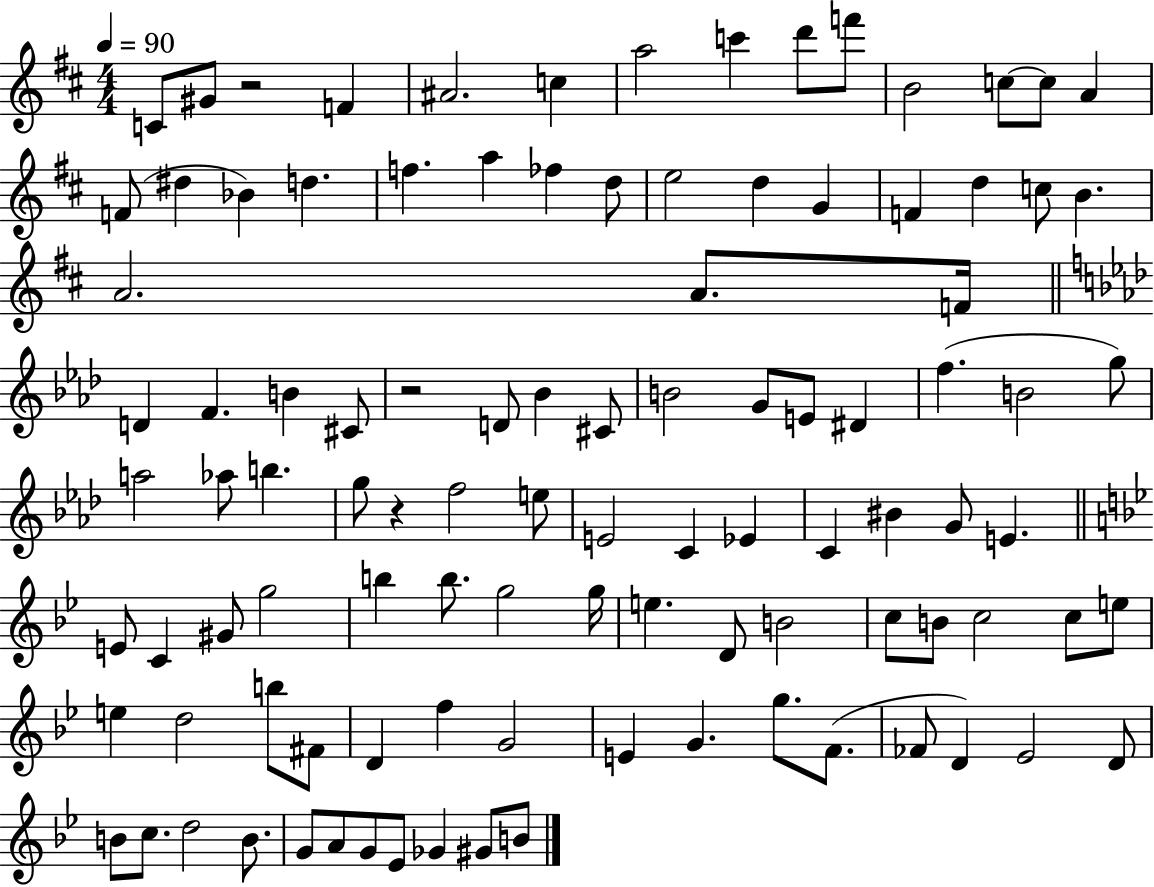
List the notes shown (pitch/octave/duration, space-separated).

C4/e G#4/e R/h F4/q A#4/h. C5/q A5/h C6/q D6/e F6/e B4/h C5/e C5/e A4/q F4/e D#5/q Bb4/q D5/q. F5/q. A5/q Fb5/q D5/e E5/h D5/q G4/q F4/q D5/q C5/e B4/q. A4/h. A4/e. F4/s D4/q F4/q. B4/q C#4/e R/h D4/e Bb4/q C#4/e B4/h G4/e E4/e D#4/q F5/q. B4/h G5/e A5/h Ab5/e B5/q. G5/e R/q F5/h E5/e E4/h C4/q Eb4/q C4/q B#4/q G4/e E4/q. E4/e C4/q G#4/e G5/h B5/q B5/e. G5/h G5/s E5/q. D4/e B4/h C5/e B4/e C5/h C5/e E5/e E5/q D5/h B5/e F#4/e D4/q F5/q G4/h E4/q G4/q. G5/e. F4/e. Fb4/e D4/q Eb4/h D4/e B4/e C5/e. D5/h B4/e. G4/e A4/e G4/e Eb4/e Gb4/q G#4/e B4/e